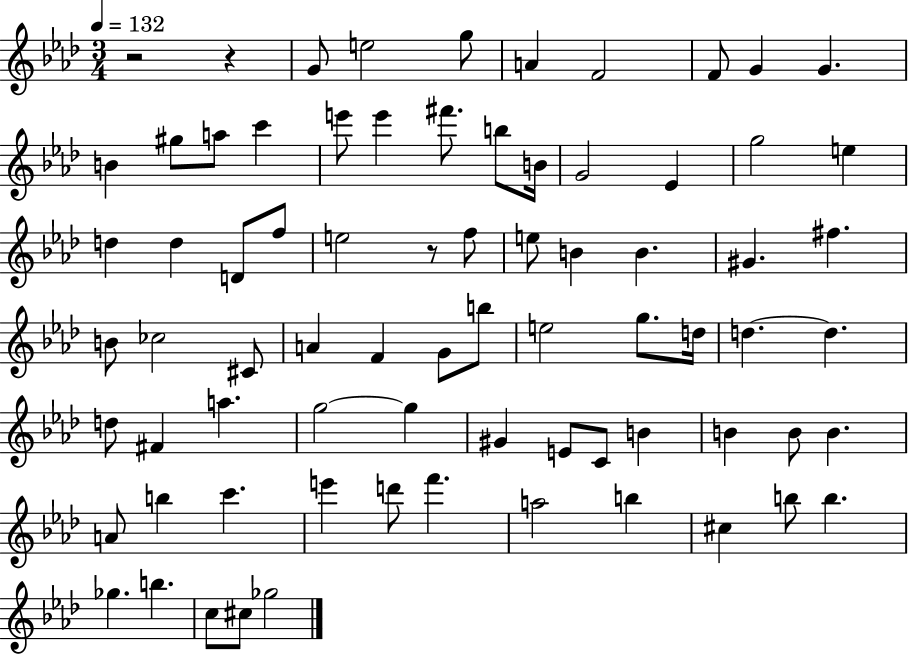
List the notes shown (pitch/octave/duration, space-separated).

R/h R/q G4/e E5/h G5/e A4/q F4/h F4/e G4/q G4/q. B4/q G#5/e A5/e C6/q E6/e E6/q F#6/e. B5/e B4/s G4/h Eb4/q G5/h E5/q D5/q D5/q D4/e F5/e E5/h R/e F5/e E5/e B4/q B4/q. G#4/q. F#5/q. B4/e Cb5/h C#4/e A4/q F4/q G4/e B5/e E5/h G5/e. D5/s D5/q. D5/q. D5/e F#4/q A5/q. G5/h G5/q G#4/q E4/e C4/e B4/q B4/q B4/e B4/q. A4/e B5/q C6/q. E6/q D6/e F6/q. A5/h B5/q C#5/q B5/e B5/q. Gb5/q. B5/q. C5/e C#5/e Gb5/h